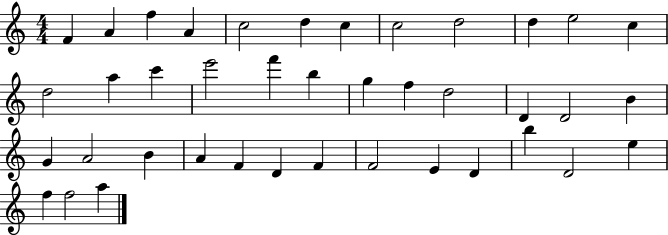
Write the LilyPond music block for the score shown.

{
  \clef treble
  \numericTimeSignature
  \time 4/4
  \key c \major
  f'4 a'4 f''4 a'4 | c''2 d''4 c''4 | c''2 d''2 | d''4 e''2 c''4 | \break d''2 a''4 c'''4 | e'''2 f'''4 b''4 | g''4 f''4 d''2 | d'4 d'2 b'4 | \break g'4 a'2 b'4 | a'4 f'4 d'4 f'4 | f'2 e'4 d'4 | b''4 d'2 e''4 | \break f''4 f''2 a''4 | \bar "|."
}